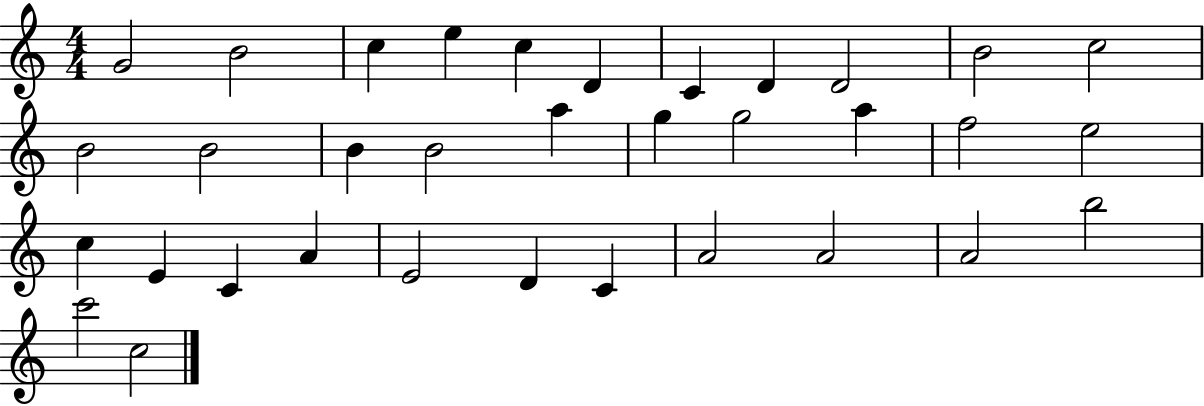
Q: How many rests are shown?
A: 0